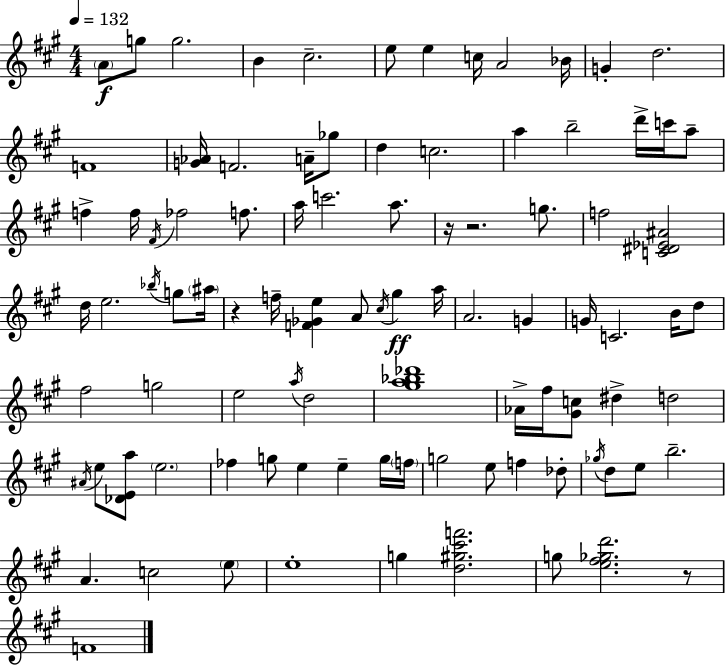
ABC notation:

X:1
T:
M:4/4
L:1/8
Q:1/4=132
K:A
!f!A =g =g6 | B2 !tenuto!c6 | e e2 =c/2 A4 _B/2 | .=G2 d6 |
=F8 | [=G_A]/2 =F6 !tenuto!=A/2 _g | d2 =c6 | a2 !tenuto!b4 !accent!d'/2 =c'/2 !tenuto!a |
!accent!=f2 =f/2 {/^F/2} _f4 =f3/2 | a/2 =c'6 a3/2 | z/2 z6 =g3/2 | =f4 [=C^D_E^A]4 |
d/2 e6 {/_b/2} =g ^a/2 | z2 !tenuto!=f/2 [=F_Ge]2 A {/c/2} !ff!^g2 a/2 | A6 =G2 | =G/2 =C6 B/2 d |
f4 =g4 | e4 {/a/2} d4 | [ga_b_d']8 | !accent!_A/2 f/2 [G=c] !accent!^d2 =d4 |
{/^A/2} e [_DE=a] e6 | _f2 =g e2 !tenuto!e2 =g/2 =f/2 | =g4 e =f2 ._d | {/_g/2} d e !tenuto!b6 |
A3 =c4 e | .e8 | =g2 [d^gc'=f']6 | =g [ef_gd']6 z |
=F8 |]